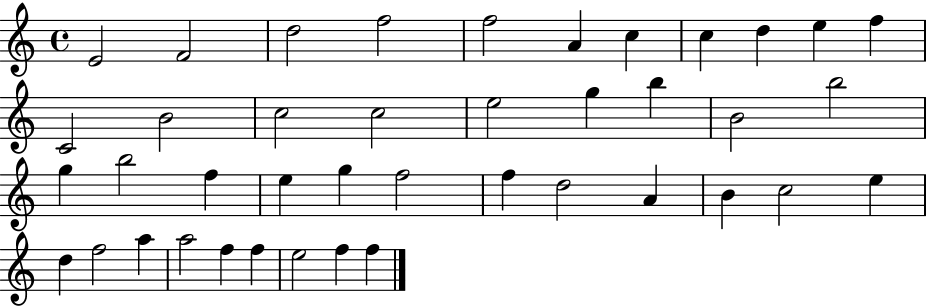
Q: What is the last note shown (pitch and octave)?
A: F5